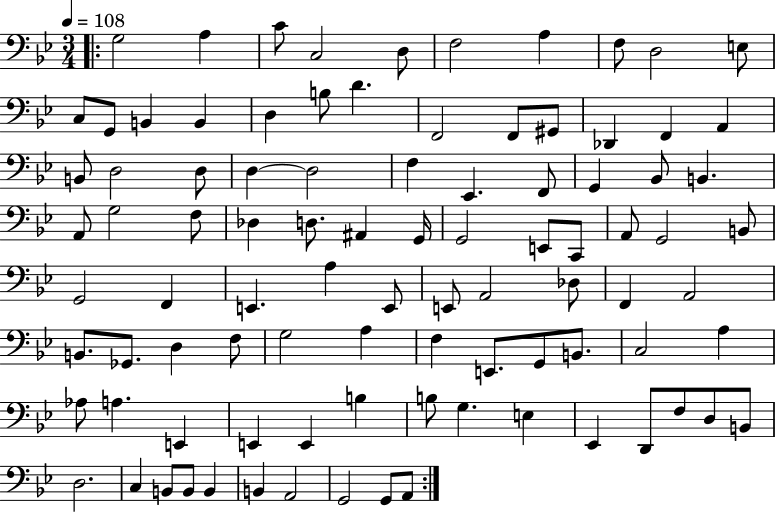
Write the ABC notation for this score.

X:1
T:
M:3/4
L:1/8
Q:1/4=108
K:Bb clef=bass
|: G,4 A,2 | C C,4 D, | F,4 A,2 | F, D,4 =E, |
C, G,, =B,,2 =B,,2 | D,2 =B, D3 | F,,4 F,, ^G,, | _D,,2 F,,2 A,,2 |
=B,, D,4 D, | D,2- D,4 | F,2 E,,3 F,, | G,,2 B,, =B,,3 |
A,, G,4 F, | _D,2 =D,3/2 ^A,,2 G,,/2 | G,,4 =E,, C,, | A,, G,,4 =B,, |
G,,4 F,,2 | =E,,3 A,2 =E,, | =E,, A,,4 _D, | F,,2 A,,4 |
=B,,3/2 _G,,3/2 D,2 F, | G,4 A,2 | F,2 =E,,3/2 G,, =B,,3/2 | C,4 A,2 |
_A, =A,3 =E,,2 | =E,,2 =E,,2 =B,2 | =B, G,3 =E,2 | E,,2 D,, F, D, =B,, |
D,6 | C,2 =B,, =B,, =B,,2 | =B,,2 A,,4 | G,,4 G,, A,, :|